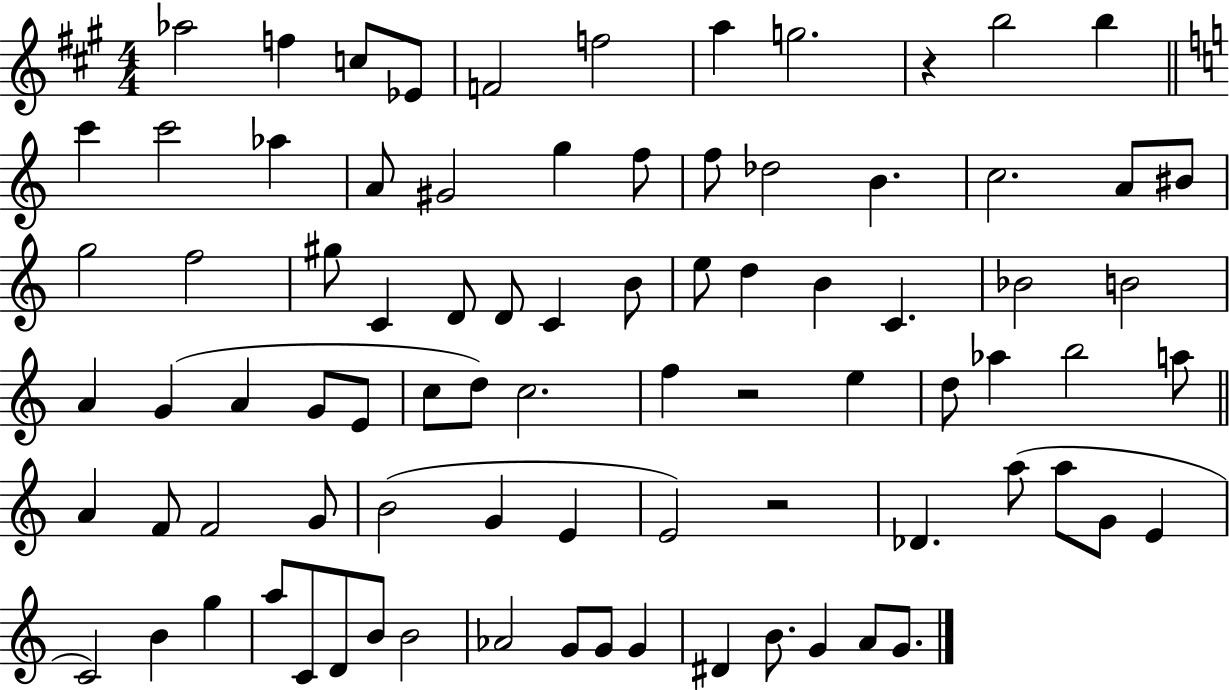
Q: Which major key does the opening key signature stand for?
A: A major